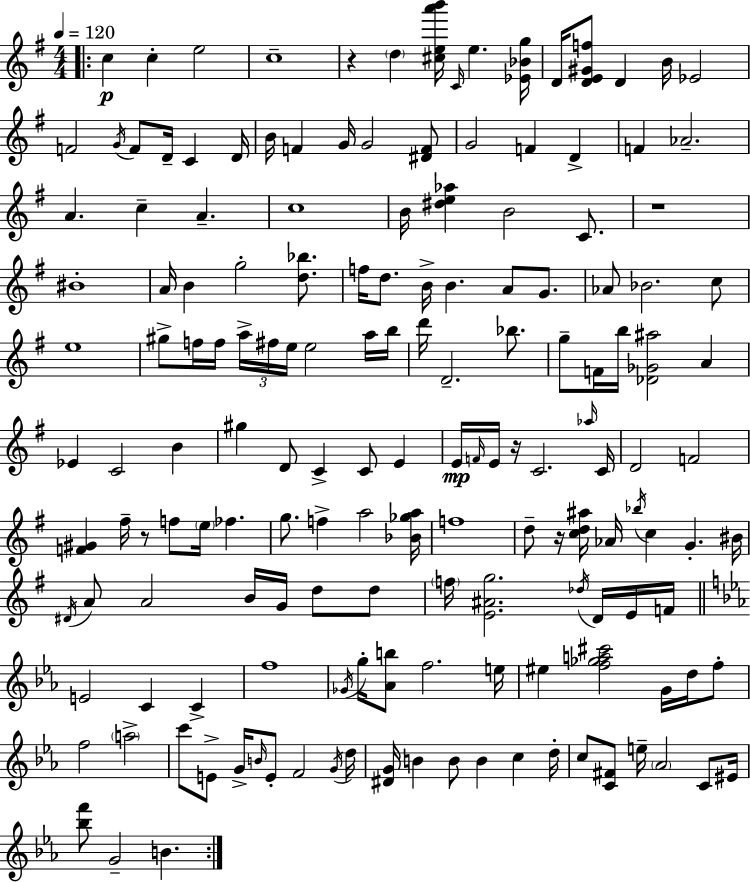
{
  \clef treble
  \numericTimeSignature
  \time 4/4
  \key g \major
  \tempo 4 = 120
  \repeat volta 2 { \bar ".|:" c''4\p c''4-. e''2 | c''1-- | r4 \parenthesize d''4 <cis'' e'' a''' b'''>16 \grace { c'16 } e''4. <ees' bes' g''>16 | d'16 <d' e' gis' f''>8 d'4 b'16 ees'2 | \break f'2 \acciaccatura { g'16 } f'8 d'16-- c'4 d'16 | b'16 f'4 g'16 g'2 <dis' f'>8 | g'2 f'4 d'4-> | f'4 aes'2.-- | \break a'4. c''4-- a'4.-- | c''1 | b'16 <dis'' e'' aes''>4 b'2 c'8. | r1 | \break bis'1-. | a'16 b'4 g''2-. <d'' bes''>8. | f''16 d''8. b'16-> b'4. a'8 g'8. | aes'8 bes'2. c''8 | \break e''1 | gis''8-> f''16 f''16 \tuplet 3/2 { a''16-> fis''16 e''16 } e''2 a''16 b''16 | d'''16 d'2.-- bes''8. | g''8-- f'16 b''16 <des' ges' ais''>2 a'4 | \break ees'4 c'2 b'4 | gis''4 d'8 c'4-> c'8 e'4 | e'16\mp \grace { f'16 } e'16 r16 c'2. \grace { aes''16 } c'16 | d'2 f'2 | \break <f' gis'>4 fis''16-- r8 f''8 \parenthesize e''16 fes''4. | g''8. f''4-> a''2 <bes' ges'' a''>16 | f''1 | d''8-- r16 <c'' d'' ais''>16 aes'16 \acciaccatura { bes''16 } c''4 g'4.-. bis'16 | \break \acciaccatura { dis'16 } a'8 a'2 b'16 g'16 d''8 d''8 | \parenthesize f''16 <e' ais' g''>2. \acciaccatura { des''16 } d'16 e'16 f'16 | \bar "||" \break \key ees \major e'2 c'4 c'4-> | f''1 | \acciaccatura { ges'16 } g''16-. <aes' b''>8 f''2. e''16 | eis''4 <f'' ges'' a'' cis'''>2 g'16 d''16 f''8-. | \break f''2 \parenthesize a''2-> | c'''8 e'8-> g'16-> \grace { b'16 } e'8-. f'2 \acciaccatura { g'16 } d''16 | <dis' g'>16 b'4 b'8 b'4 c''4 d''16-. | c''8 <c' fis'>8 e''16-- \parenthesize aes'2 c'8 eis'16 | \break <bes'' f'''>8 g'2-- b'4. | }
}